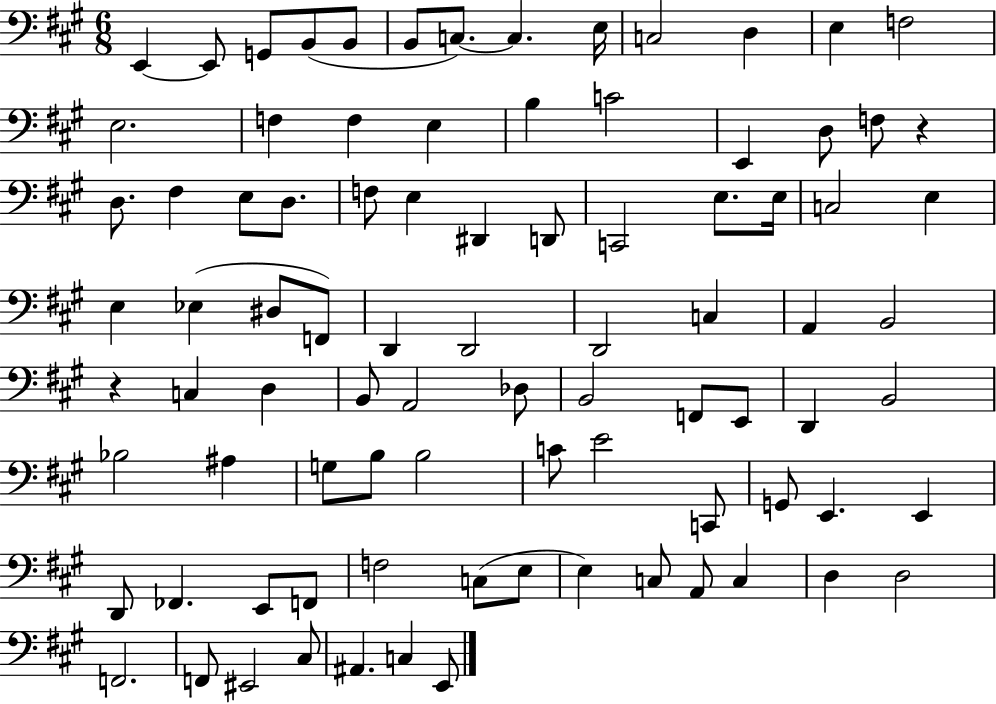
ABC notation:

X:1
T:
M:6/8
L:1/8
K:A clef=bass
E,,2- E,, =G,, (B,, B,, | B,, =C,3/2-) =C,3 E,/2 | =C,4 D,2 | E,2 =F,4 |
E,6 | =F,2 =F,2 E,2 | B,2 =C4 | E,,2 D, =F, z2 |
D,3/2 F,2 E, D,3/2 | =F, E,2 ^D,,2 =D,, | =C,,4 E,3/2 E,/2 | =C,4 E,2 |
E,2 (_E,2 ^D, =F,,) | D,,2 D,,4 | D,,4 =C,2 | A,,2 B,,4 |
z2 =C,2 D,2 | B,, A,,4 _D, | B,,4 =F,, E,, | D,,2 B,,4 |
_B,4 ^A,2 | =G, B, B,4 | =C E4 =C,, | =G,, E,,3 E,,2 |
D,, _F,,3 E,, =F,, | =F,4 (=C, E, | E,2) =C, A,, =C,2 | D,2 D,4 |
=F,,6 | =F,, ^E,,4 C, | ^A,,3 =C,2 E,, |]